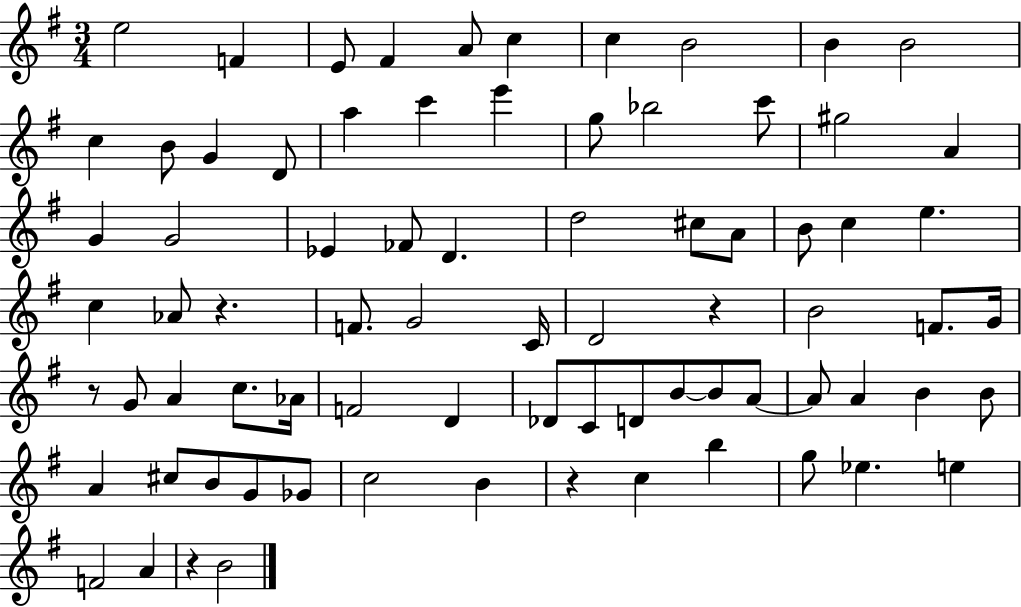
{
  \clef treble
  \numericTimeSignature
  \time 3/4
  \key g \major
  e''2 f'4 | e'8 fis'4 a'8 c''4 | c''4 b'2 | b'4 b'2 | \break c''4 b'8 g'4 d'8 | a''4 c'''4 e'''4 | g''8 bes''2 c'''8 | gis''2 a'4 | \break g'4 g'2 | ees'4 fes'8 d'4. | d''2 cis''8 a'8 | b'8 c''4 e''4. | \break c''4 aes'8 r4. | f'8. g'2 c'16 | d'2 r4 | b'2 f'8. g'16 | \break r8 g'8 a'4 c''8. aes'16 | f'2 d'4 | des'8 c'8 d'8 b'8~ b'8 a'8~ | a'8 a'4 b'4 b'8 | \break a'4 cis''8 b'8 g'8 ges'8 | c''2 b'4 | r4 c''4 b''4 | g''8 ees''4. e''4 | \break f'2 a'4 | r4 b'2 | \bar "|."
}